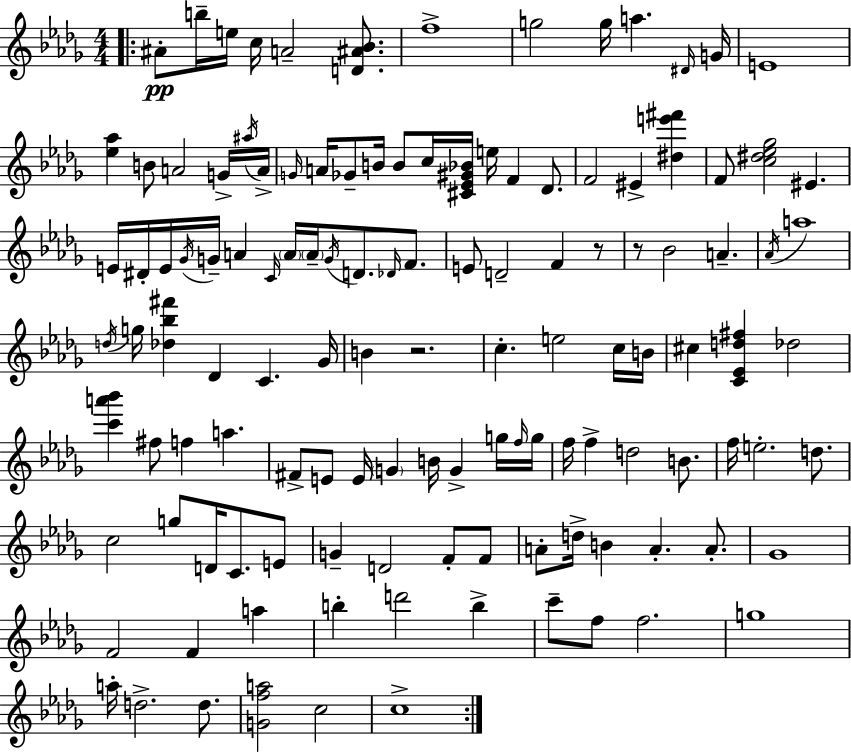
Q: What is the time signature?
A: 4/4